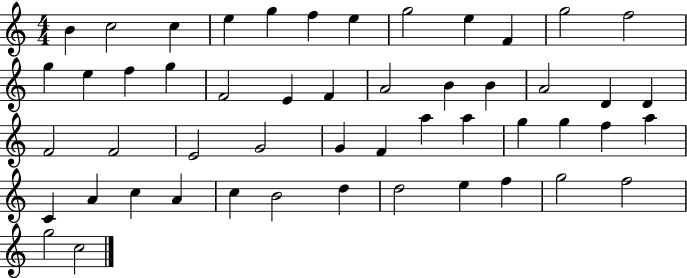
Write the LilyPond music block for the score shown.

{
  \clef treble
  \numericTimeSignature
  \time 4/4
  \key c \major
  b'4 c''2 c''4 | e''4 g''4 f''4 e''4 | g''2 e''4 f'4 | g''2 f''2 | \break g''4 e''4 f''4 g''4 | f'2 e'4 f'4 | a'2 b'4 b'4 | a'2 d'4 d'4 | \break f'2 f'2 | e'2 g'2 | g'4 f'4 a''4 a''4 | g''4 g''4 f''4 a''4 | \break c'4 a'4 c''4 a'4 | c''4 b'2 d''4 | d''2 e''4 f''4 | g''2 f''2 | \break g''2 c''2 | \bar "|."
}